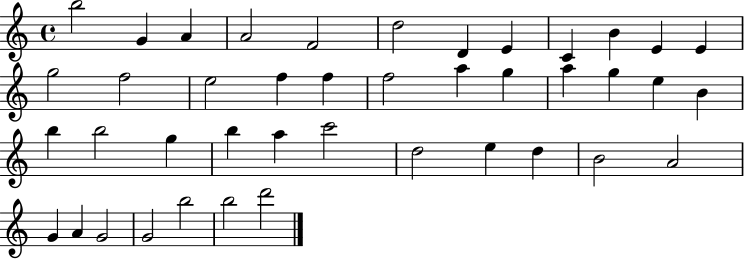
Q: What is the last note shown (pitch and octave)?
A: D6